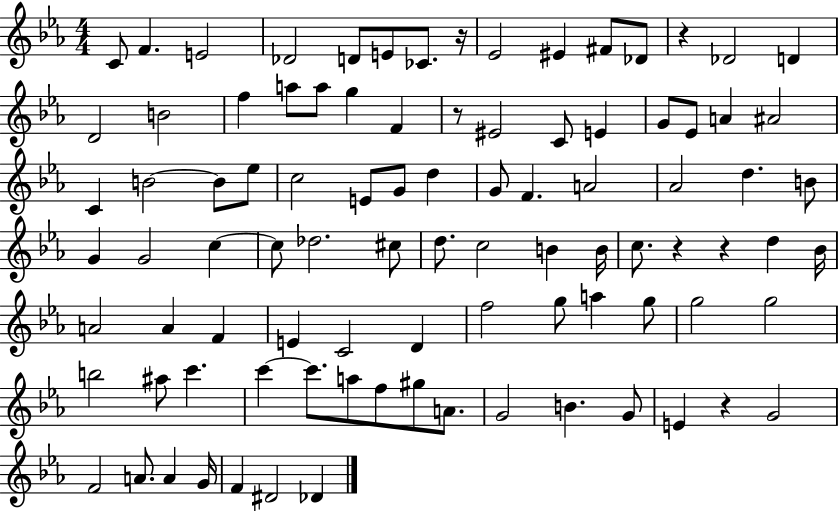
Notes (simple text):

C4/e F4/q. E4/h Db4/h D4/e E4/e Cb4/e. R/s Eb4/h E#4/q F#4/e Db4/e R/q Db4/h D4/q D4/h B4/h F5/q A5/e A5/e G5/q F4/q R/e E#4/h C4/e E4/q G4/e Eb4/e A4/q A#4/h C4/q B4/h B4/e Eb5/e C5/h E4/e G4/e D5/q G4/e F4/q. A4/h Ab4/h D5/q. B4/e G4/q G4/h C5/q C5/e Db5/h. C#5/e D5/e. C5/h B4/q B4/s C5/e. R/q R/q D5/q Bb4/s A4/h A4/q F4/q E4/q C4/h D4/q F5/h G5/e A5/q G5/e G5/h G5/h B5/h A#5/e C6/q. C6/q C6/e. A5/e F5/e G#5/e A4/e. G4/h B4/q. G4/e E4/q R/q G4/h F4/h A4/e. A4/q G4/s F4/q D#4/h Db4/q